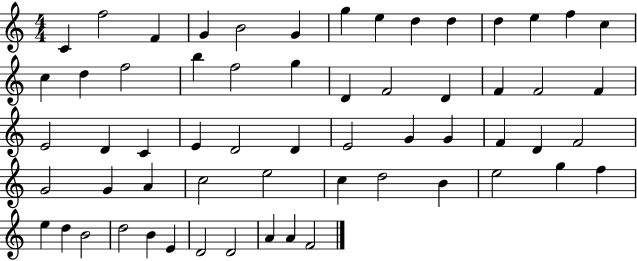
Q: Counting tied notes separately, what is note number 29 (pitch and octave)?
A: C4